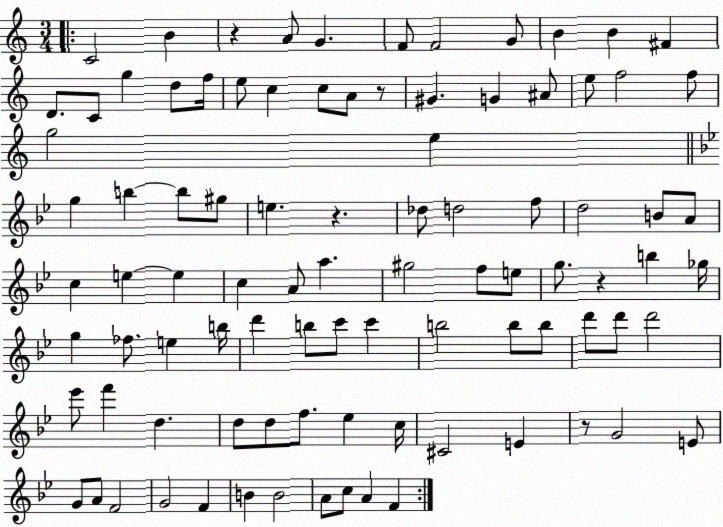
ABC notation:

X:1
T:
M:3/4
L:1/8
K:C
|: C4 B2 | z2 A G3 | F F4 G | B2 B2 ^F2 |
D3/2 C g2 d f/2 | e c2 c A z | ^G3 =G2 ^A | e f4 f |
g4 e2 ||
K:Gm
g2 =b2- =b ^g | =e3 z3 | _d =d4 f | d4 =B A |
c2 =e2- =e2 | c2 A a3 | ^g4 f =e | g3/2 z2 =b2 _g/2 |
g2 _f3/2 =e2 =b/2 | d'2 =b c' c'2 | =b4 =b =b | d' d' d'4 |
e' f'2 d3 | d d f3/2 e2 c/2 | ^C4 =E2 | z G4 =E |
G A F4 | G4 F2 | =B2 =B4 | A c A2 F2 :|